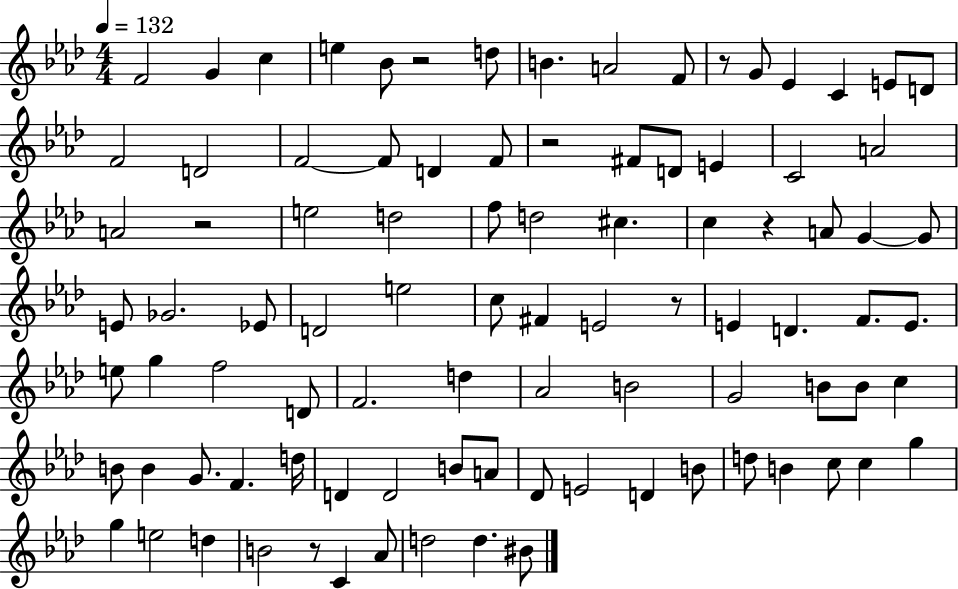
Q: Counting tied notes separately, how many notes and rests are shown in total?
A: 93